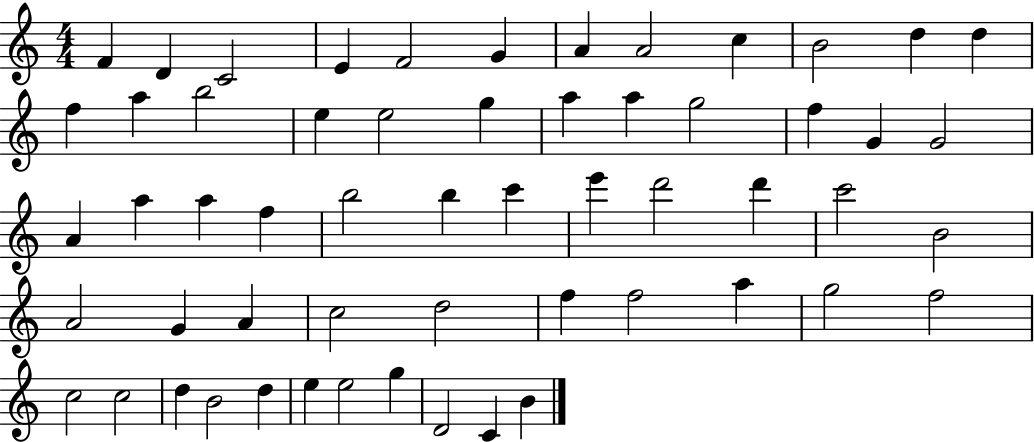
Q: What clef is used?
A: treble